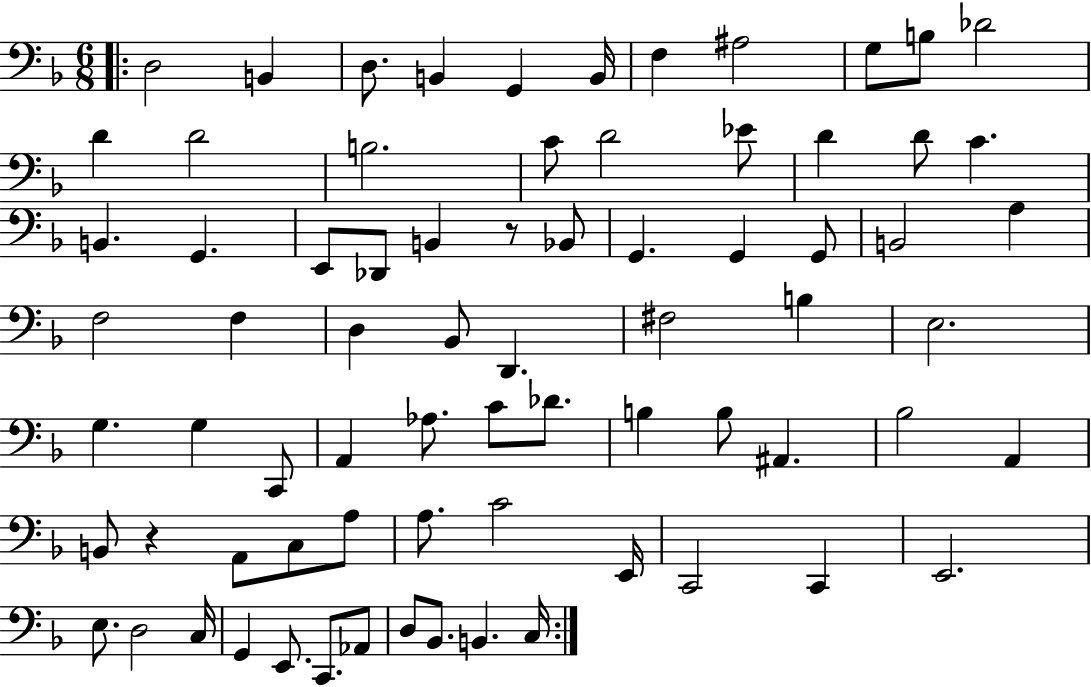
D3/h B2/q D3/e. B2/q G2/q B2/s F3/q A#3/h G3/e B3/e Db4/h D4/q D4/h B3/h. C4/e D4/h Eb4/e D4/q D4/e C4/q. B2/q. G2/q. E2/e Db2/e B2/q R/e Bb2/e G2/q. G2/q G2/e B2/h A3/q F3/h F3/q D3/q Bb2/e D2/q. F#3/h B3/q E3/h. G3/q. G3/q C2/e A2/q Ab3/e. C4/e Db4/e. B3/q B3/e A#2/q. Bb3/h A2/q B2/e R/q A2/e C3/e A3/e A3/e. C4/h E2/s C2/h C2/q E2/h. E3/e. D3/h C3/s G2/q E2/e. C2/e. Ab2/e D3/e Bb2/e. B2/q. C3/s